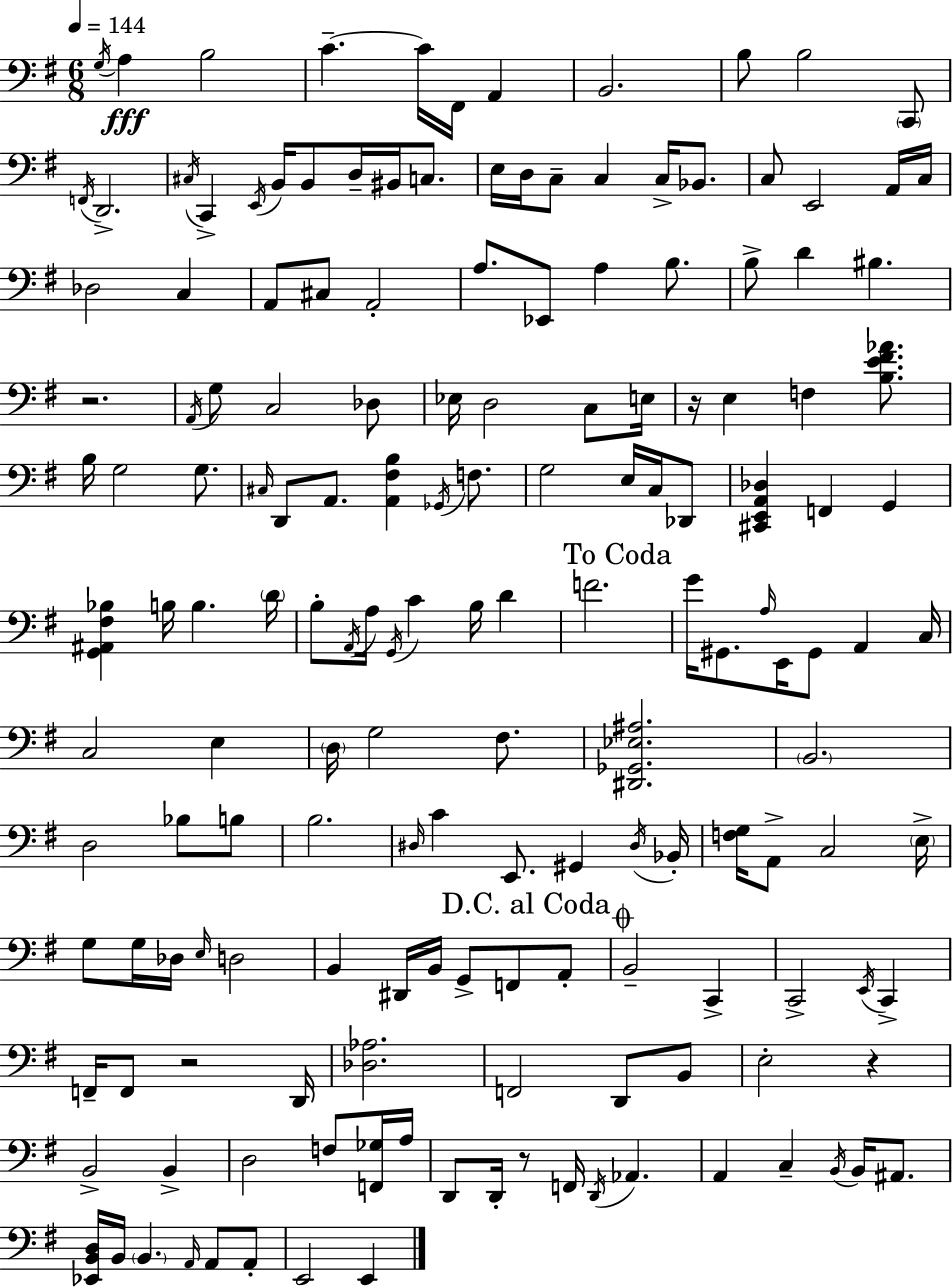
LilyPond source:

{
  \clef bass
  \numericTimeSignature
  \time 6/8
  \key g \major
  \tempo 4 = 144
  \acciaccatura { g16 }\fff a4 b2 | c'4.--~ c'16 fis,16 a,4 | b,2. | b8 b2 \parenthesize c,8 | \break \acciaccatura { f,16 } d,2.-> | \acciaccatura { cis16 } c,4-> \acciaccatura { e,16 } b,16 b,8 d16-- bis,16 c8. | e16 d16 c8-- c4 c16-> bes,8. | c8 e,2 a,16 c16 | \break des2 c4 | a,8 cis8 a,2-. | a8. ees,8 a4 b8. | b8-> d'4 bis4. | \break r2. | \acciaccatura { a,16 } g8 c2 des8 | ees16 d2 c8 e16 | r16 e4 f4 <b e' fis' aes'>8. | \break b16 g2 g8. | \grace { cis16 } d,8 a,8. <a, fis b>4 \acciaccatura { ges,16 } f8. | g2 e16 c16 des,8 | <cis, e, a, des>4 f,4 g,4 | \break <g, ais, fis bes>4 b16 b4. \parenthesize d'16 | b8-. \acciaccatura { a,16 } a16 \acciaccatura { g,16 } c'4 b16 d'4 | f'2. | \once \override Score.RehearsalMark.break-visibility = #begin-of-line-invisible \once \override Score.RehearsalMark.self-alignment-X = #RIGHT \mark "To Coda" g'16 gis,8. \grace { a16 } e,16 gis,8 a,4 c16 | \break c2 e4 | \parenthesize d16 g2 fis8. | <dis, ges, ees ais>2. | \parenthesize b,2. | \break d2 bes8 b8 | b2. | \grace { dis16 } c'4 e,8. gis,4 \acciaccatura { dis16 } bes,16-. | <f g>16 a,8-> c2 \parenthesize e16-> | \break g8 g16 des16 \grace { e16 } d2 | b,4 dis,16 b,16 g,8-> f,8 a,8-. | \once \override Score.RehearsalMark.break-visibility = #begin-of-line-invisible \once \override Score.RehearsalMark.self-alignment-X = #RIGHT \mark "D.C. al Coda" <>^\markup { \musicglyph "scripts.coda" } b,2-- c,4-> | c,2-> \acciaccatura { e,16 } c,4-> | \break f,16-- f,8 r2 d,16 | <des aes>2. | f,2 d,8 b,8 | e2-. r4 | \break b,2-> b,4-> | d2 f8 <f, ges>16 a16 | d,8 d,16-. r8 f,16 \acciaccatura { d,16 } aes,4. | a,4 c4-- \acciaccatura { b,16 } b,16 ais,8. | \break <ees, b, d>16 b,16 \parenthesize b,4. \grace { a,16 } a,8 a,8-. | e,2 e,4 | \bar "|."
}